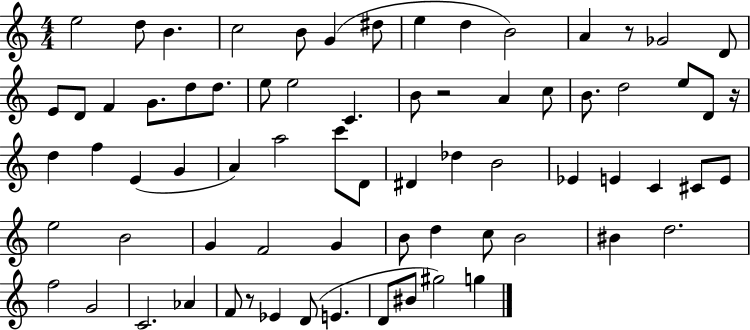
{
  \clef treble
  \numericTimeSignature
  \time 4/4
  \key c \major
  e''2 d''8 b'4. | c''2 b'8 g'4( dis''8 | e''4 d''4 b'2) | a'4 r8 ges'2 d'8 | \break e'8 d'8 f'4 g'8. d''8 d''8. | e''8 e''2 c'4. | b'8 r2 a'4 c''8 | b'8. d''2 e''8 d'8 r16 | \break d''4 f''4 e'4( g'4 | a'4) a''2 c'''8 d'8 | dis'4 des''4 b'2 | ees'4 e'4 c'4 cis'8 e'8 | \break e''2 b'2 | g'4 f'2 g'4 | b'8 d''4 c''8 b'2 | bis'4 d''2. | \break f''2 g'2 | c'2. aes'4 | f'8 r8 ees'4 d'8( e'4. | d'8 bis'8 gis''2) g''4 | \break \bar "|."
}